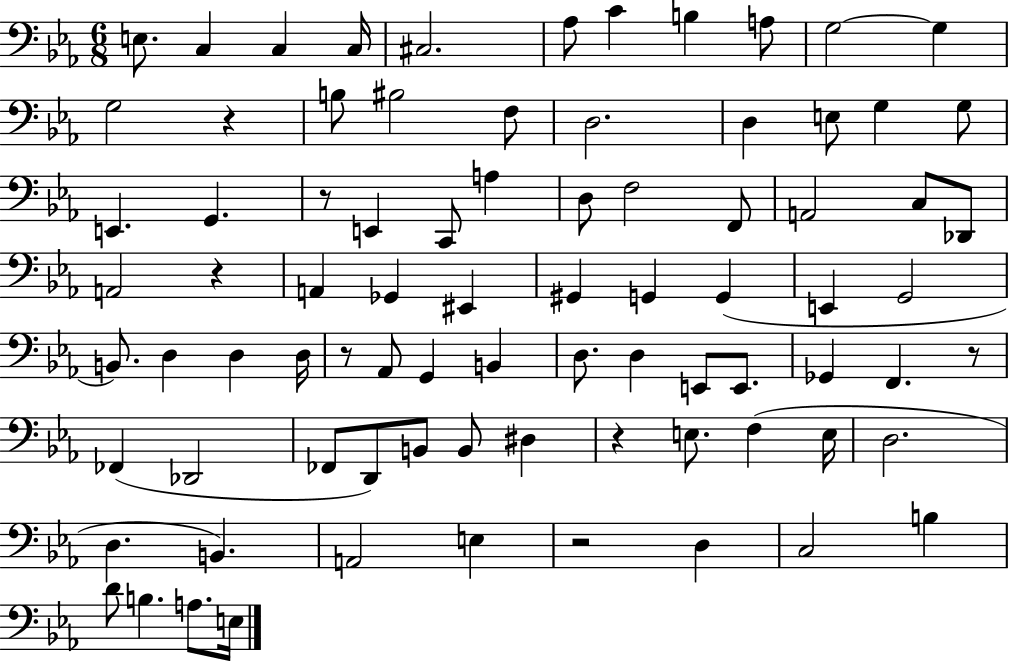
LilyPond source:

{
  \clef bass
  \numericTimeSignature
  \time 6/8
  \key ees \major
  e8. c4 c4 c16 | cis2. | aes8 c'4 b4 a8 | g2~ g4 | \break g2 r4 | b8 bis2 f8 | d2. | d4 e8 g4 g8 | \break e,4. g,4. | r8 e,4 c,8 a4 | d8 f2 f,8 | a,2 c8 des,8 | \break a,2 r4 | a,4 ges,4 eis,4 | gis,4 g,4 g,4( | e,4 g,2 | \break b,8.) d4 d4 d16 | r8 aes,8 g,4 b,4 | d8. d4 e,8 e,8. | ges,4 f,4. r8 | \break fes,4( des,2 | fes,8 d,8) b,8 b,8 dis4 | r4 e8. f4( e16 | d2. | \break d4. b,4.) | a,2 e4 | r2 d4 | c2 b4 | \break d'8 b4. a8. e16 | \bar "|."
}